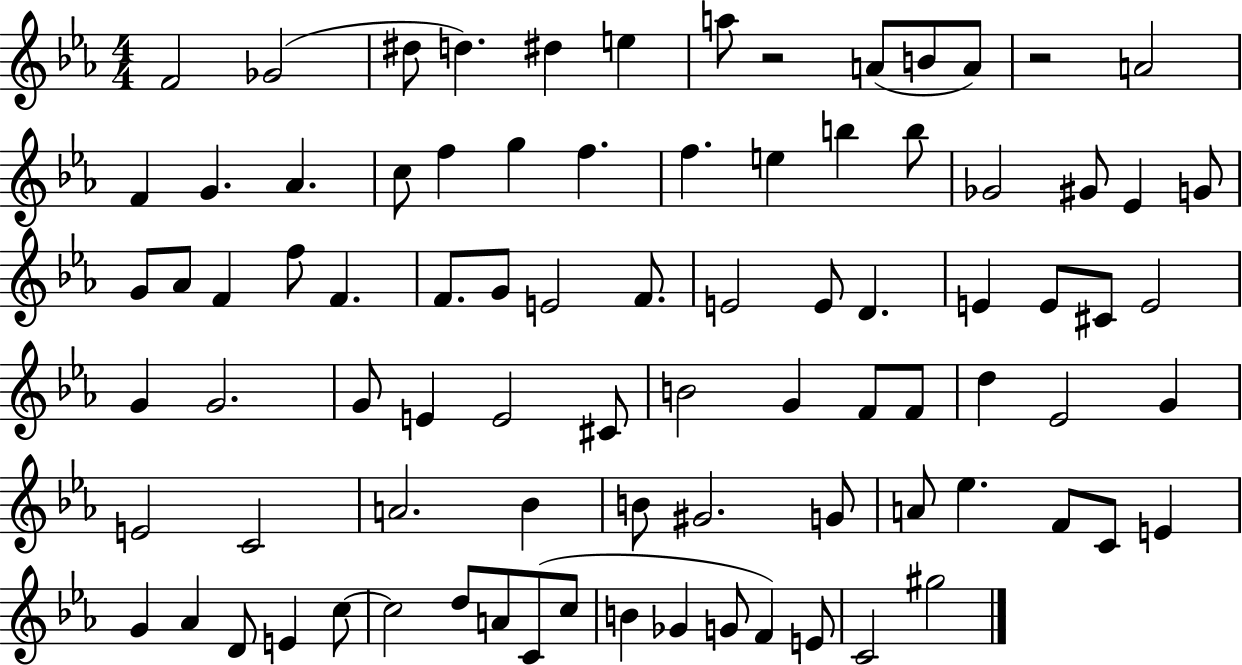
{
  \clef treble
  \numericTimeSignature
  \time 4/4
  \key ees \major
  f'2 ges'2( | dis''8 d''4.) dis''4 e''4 | a''8 r2 a'8( b'8 a'8) | r2 a'2 | \break f'4 g'4. aes'4. | c''8 f''4 g''4 f''4. | f''4. e''4 b''4 b''8 | ges'2 gis'8 ees'4 g'8 | \break g'8 aes'8 f'4 f''8 f'4. | f'8. g'8 e'2 f'8. | e'2 e'8 d'4. | e'4 e'8 cis'8 e'2 | \break g'4 g'2. | g'8 e'4 e'2 cis'8 | b'2 g'4 f'8 f'8 | d''4 ees'2 g'4 | \break e'2 c'2 | a'2. bes'4 | b'8 gis'2. g'8 | a'8 ees''4. f'8 c'8 e'4 | \break g'4 aes'4 d'8 e'4 c''8~ | c''2 d''8 a'8 c'8( c''8 | b'4 ges'4 g'8 f'4) e'8 | c'2 gis''2 | \break \bar "|."
}